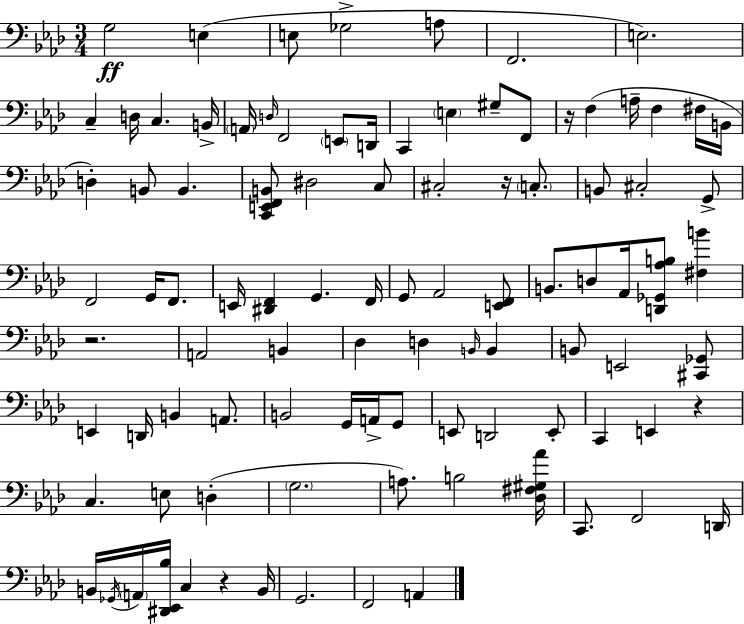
X:1
T:
M:3/4
L:1/8
K:Fm clef=bass
!ff!G,4 (=E,2 | =E, !accent!_G,4 =A, | F,,6 | =E,6) |
!tenuto!C,2 =D,/2 C,3 !accent!=B,,/2 | =A,,/2 {=D,/2} F,,4 =E,, =D,,/2 | C,,2 =E,2 !tenuto!^G, F,, | z/2 (F,2 !tenuto!=A,/2 F,2 ^F,/2 =B,,/2 |
.=D,2) =B,, =B,,3 | [C,,=E,,F,,=B,,] ^D,4 C, | .^C,4 z/2 .=C,3/2 | =B,, .^C,4 !accent!G,, |
F,,4 G,,/2 F,,3/2 | =E,,/2 [^D,,F,,]2 G,,3 F,,/2 | G,, A,,4 [=E,,F,,] | =B,,3/2 =D, A,,/2 [=D,,_G,,A,=B,] [^F,=B]2 |
z6 | =A,,4 =B,,2 | D,2 =D,2 {=B,,/2} =B,,2 | =B,, =E,,4 [^C,,_G,,] |
=E,,2 =D,,/2 =B,,2 =A,,3/2 | =B,,4 G,,/2 !accent!=A,,/2 G,, | =E,, =D,,4 .=E,, | C,,2 =E,,2 z2 |
C,3 =E, (.=D,2 | G,6 | =A,3/2) =B,4 [D,^F,^G,_A]/2 | C,,3/2 F,,4 =D,,/2 |
=B,,/2 {/_G,,/2} =A,,/2 [^D,,E,,_B,]/2 C,2 z2 =B,,/2 | G,,6 | F,,4 =A,,2 |]